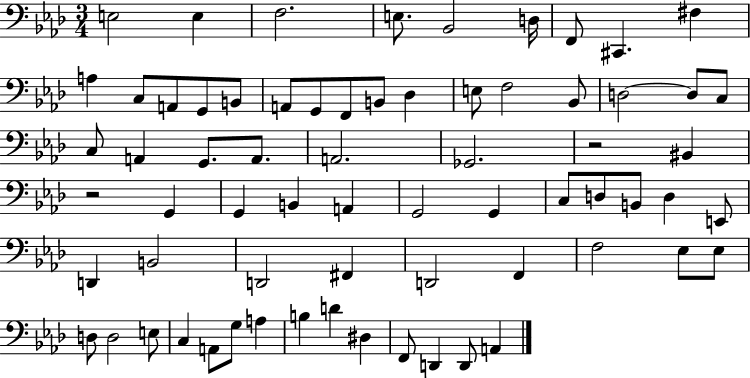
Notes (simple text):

E3/h E3/q F3/h. E3/e. Bb2/h D3/s F2/e C#2/q. F#3/q A3/q C3/e A2/e G2/e B2/e A2/e G2/e F2/e B2/e Db3/q E3/e F3/h Bb2/e D3/h D3/e C3/e C3/e A2/q G2/e. A2/e. A2/h. Gb2/h. R/h B#2/q R/h G2/q G2/q B2/q A2/q G2/h G2/q C3/e D3/e B2/e D3/q E2/e D2/q B2/h D2/h F#2/q D2/h F2/q F3/h Eb3/e Eb3/e D3/e D3/h E3/e C3/q A2/e G3/e A3/q B3/q D4/q D#3/q F2/e D2/q D2/e A2/q